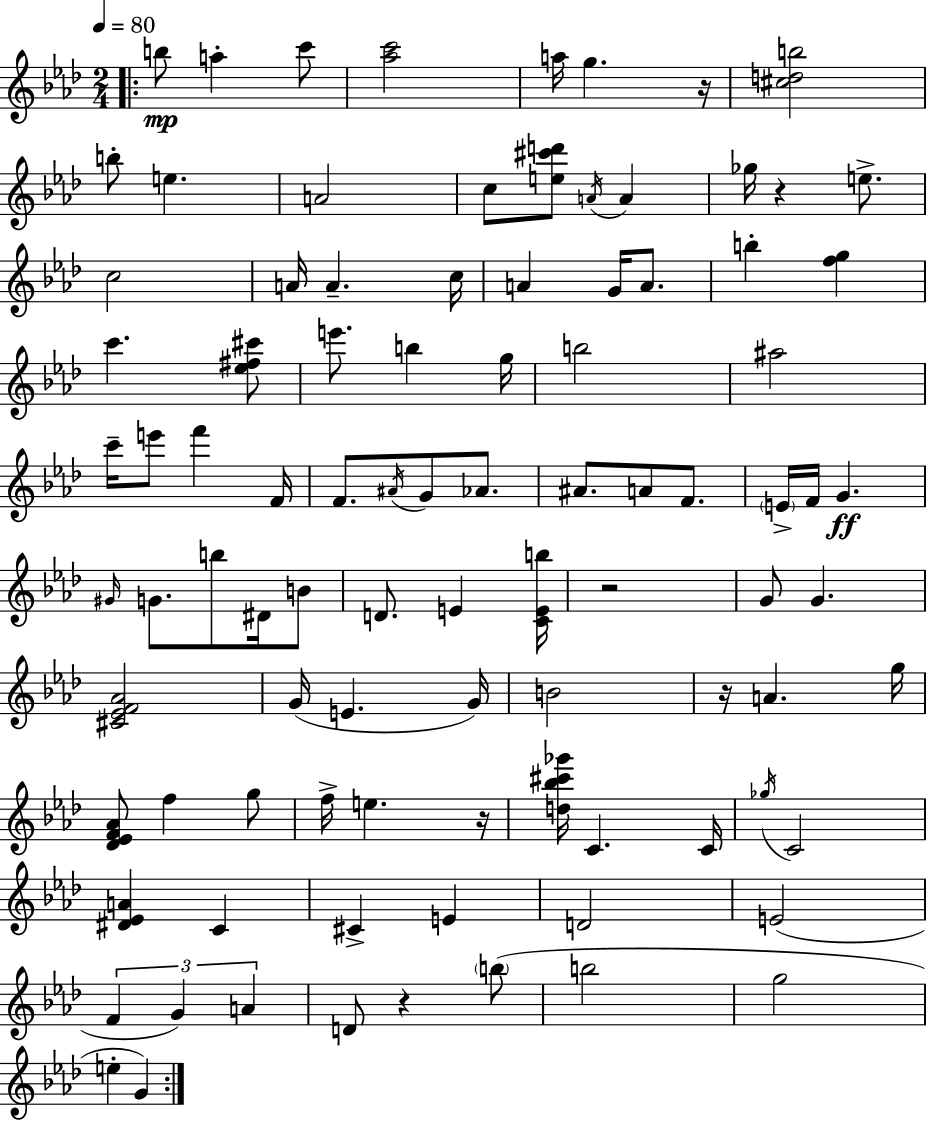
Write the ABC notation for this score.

X:1
T:
M:2/4
L:1/8
Q:1/4=80
K:Fm
|: !mp!=b .=a2 c' | [ac']4 | =a/2 g3 z/2 | [^c=d=b]4 |
.=b =e3 | =A4 | c [=e^c'=d'] {/=A/2} =A2 | _g/2 z2 !accent!=e3/2 |
c4 | =A/2 !tenuto!=A3 c/2 | =A2 G/2 =A3/2 | .=b2 [fg]2 |
c'3 [e^f^c'] | =e'3/2 =b2 g/2 | =b4 | ^a4 |
!tenuto!c'/2 =e' f'2 F/2 | F3/2 {/^A/2} G _A3/2 | ^A3/2 =A F3/2 | !accent!=E/2 F/2 !ff!G3 |
{^G/2} =G3/2 =b ^D/2 =B | =D3/2 =E2 [C=E=b]/2 | z4 | G G3 |
[^CEFA]4 | (G/2 =E3 G/2) | =B4 | z/2 =A3 g/2 |
[DEFA] f2 g | !accent!f/2 =e3 z/2 | [=db^c'_g']/2 =C3 =C/2 | {/_g/2} C4 |
[^DE=A]2 C2 | !accent!^C2 =E2 | =D4 | (=E4 |
(3F2 G2) =A2 | =D z2 (=b | =b4 | g4 |
.=e2 G2) :|